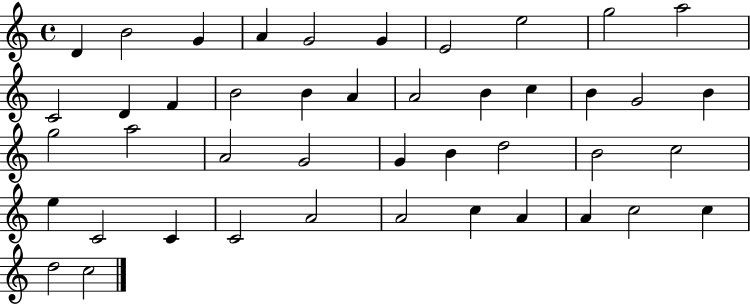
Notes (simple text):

D4/q B4/h G4/q A4/q G4/h G4/q E4/h E5/h G5/h A5/h C4/h D4/q F4/q B4/h B4/q A4/q A4/h B4/q C5/q B4/q G4/h B4/q G5/h A5/h A4/h G4/h G4/q B4/q D5/h B4/h C5/h E5/q C4/h C4/q C4/h A4/h A4/h C5/q A4/q A4/q C5/h C5/q D5/h C5/h